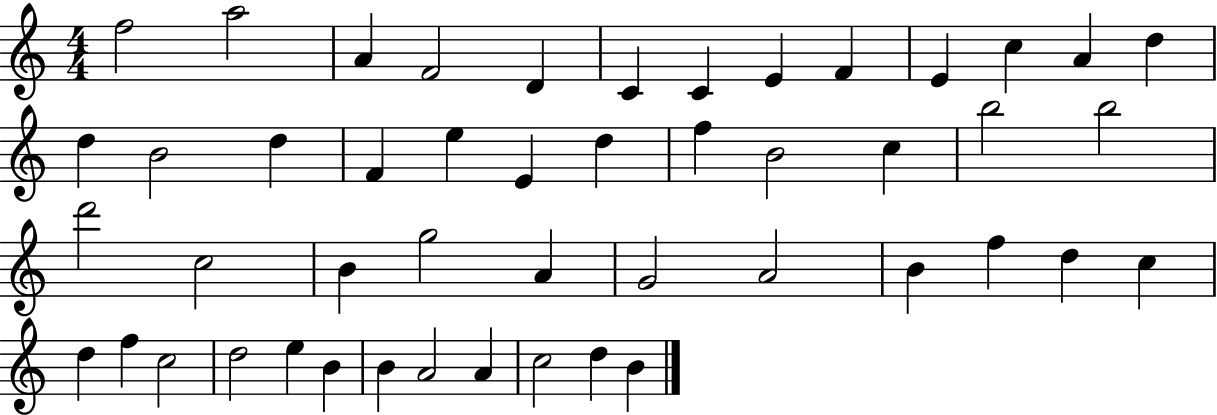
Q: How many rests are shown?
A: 0